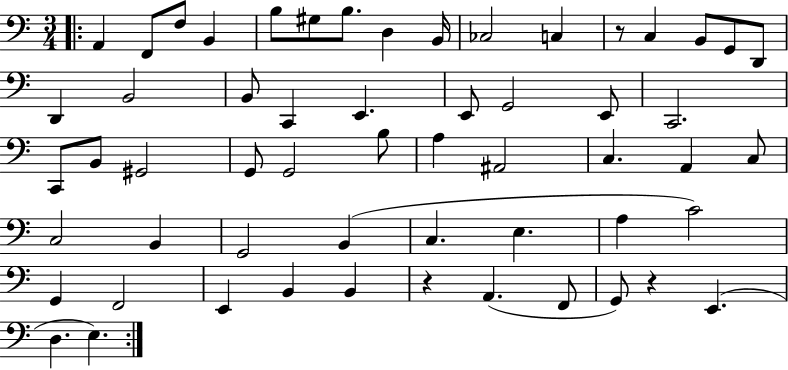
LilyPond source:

{
  \clef bass
  \numericTimeSignature
  \time 3/4
  \key c \major
  \repeat volta 2 { \bar ".|:" a,4 f,8 f8 b,4 | b8 gis8 b8. d4 b,16 | ces2 c4 | r8 c4 b,8 g,8 d,8 | \break d,4 b,2 | b,8 c,4 e,4. | e,8 g,2 e,8 | c,2. | \break c,8 b,8 gis,2 | g,8 g,2 b8 | a4 ais,2 | c4. a,4 c8 | \break c2 b,4 | g,2 b,4( | c4. e4. | a4 c'2) | \break g,4 f,2 | e,4 b,4 b,4 | r4 a,4.( f,8 | g,8) r4 e,4.( | \break d4. e4.) | }
}